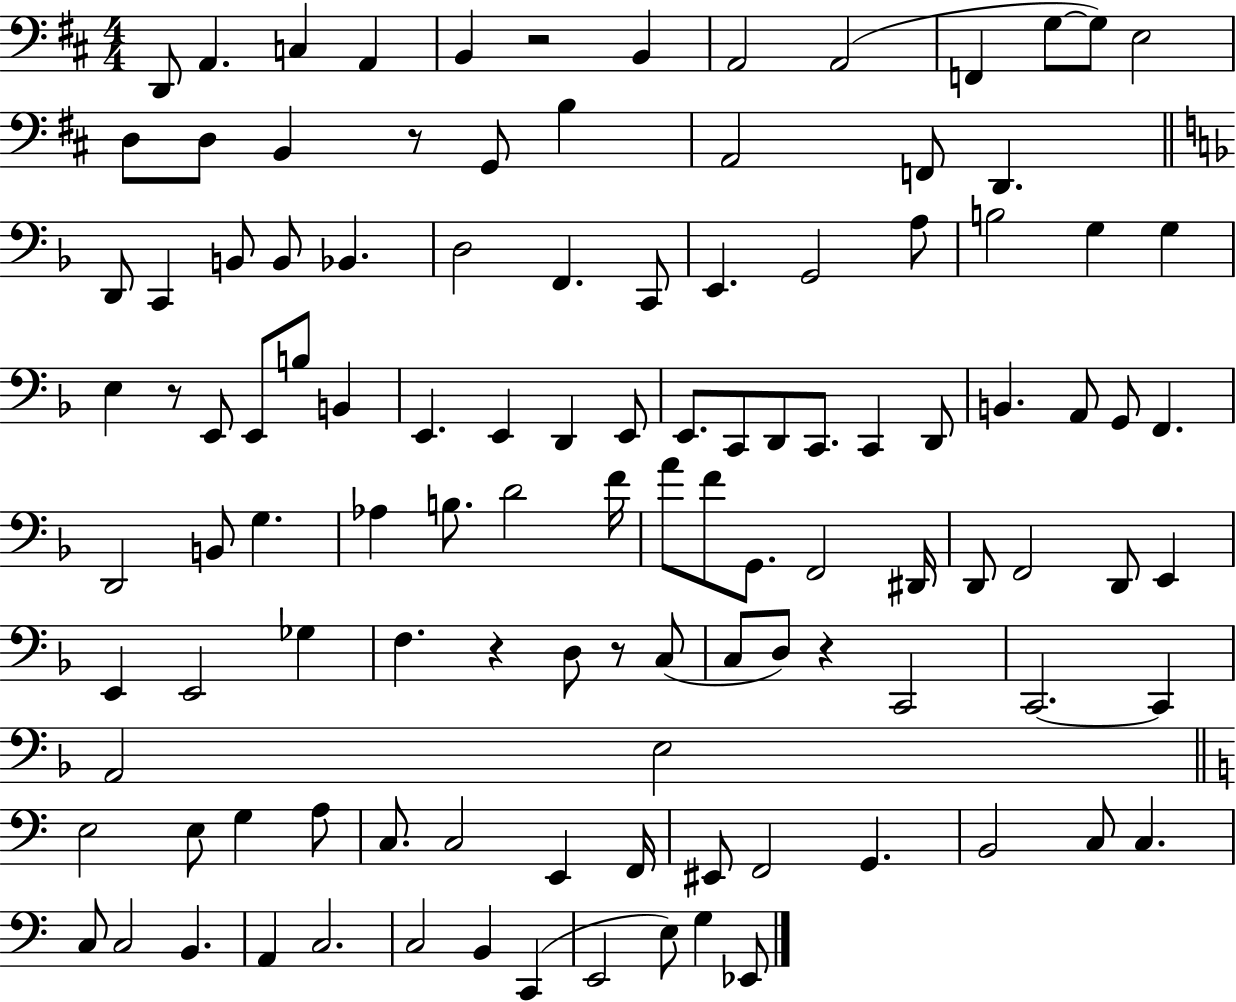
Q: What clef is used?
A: bass